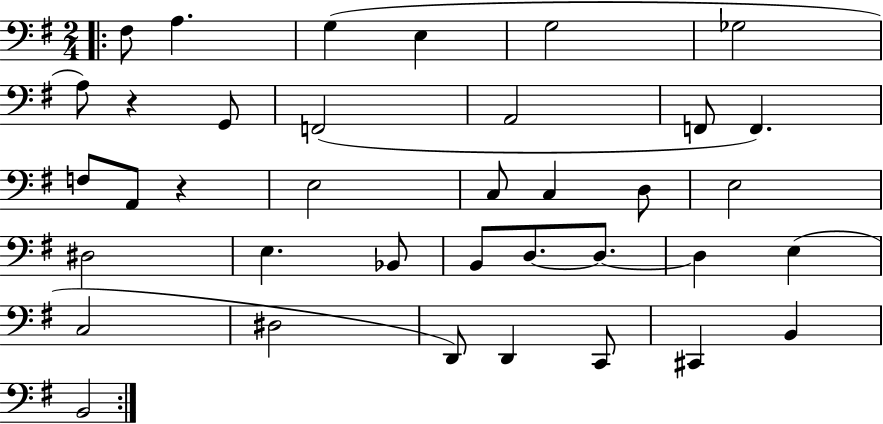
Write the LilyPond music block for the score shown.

{
  \clef bass
  \numericTimeSignature
  \time 2/4
  \key g \major
  \repeat volta 2 { \bar ".|:" fis8 a4. | g4( e4 | g2 | ges2 | \break a8) r4 g,8 | f,2( | a,2 | f,8 f,4.) | \break f8 a,8 r4 | e2 | c8 c4 d8 | e2 | \break dis2 | e4. bes,8 | b,8 d8.~ d8.~ | d4 e4( | \break c2 | dis2 | d,8) d,4 c,8 | cis,4 b,4 | \break b,2 | }
}